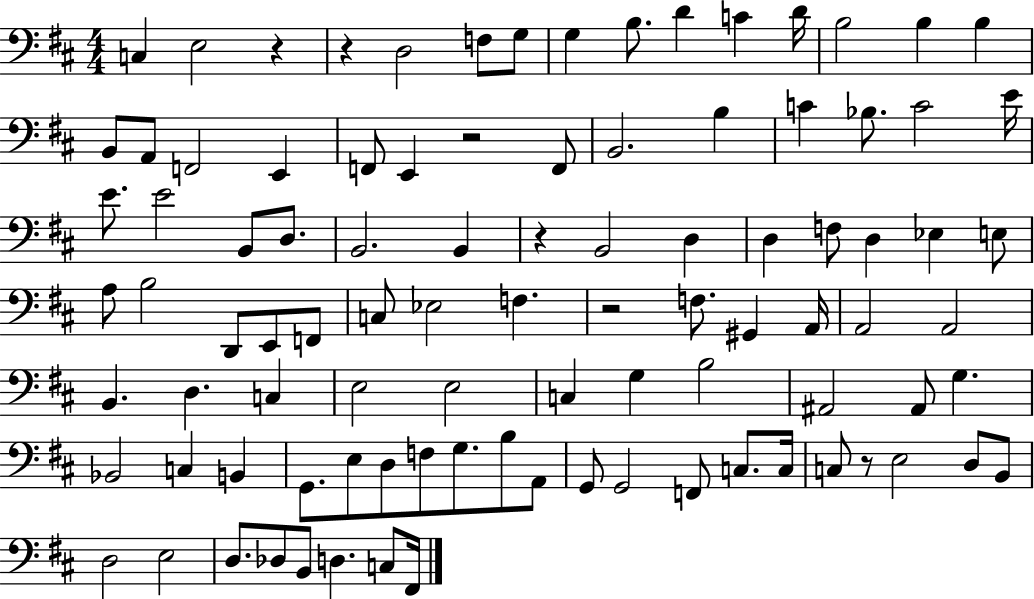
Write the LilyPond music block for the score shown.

{
  \clef bass
  \numericTimeSignature
  \time 4/4
  \key d \major
  c4 e2 r4 | r4 d2 f8 g8 | g4 b8. d'4 c'4 d'16 | b2 b4 b4 | \break b,8 a,8 f,2 e,4 | f,8 e,4 r2 f,8 | b,2. b4 | c'4 bes8. c'2 e'16 | \break e'8. e'2 b,8 d8. | b,2. b,4 | r4 b,2 d4 | d4 f8 d4 ees4 e8 | \break a8 b2 d,8 e,8 f,8 | c8 ees2 f4. | r2 f8. gis,4 a,16 | a,2 a,2 | \break b,4. d4. c4 | e2 e2 | c4 g4 b2 | ais,2 ais,8 g4. | \break bes,2 c4 b,4 | g,8. e8 d8 f8 g8. b8 a,8 | g,8 g,2 f,8 c8. c16 | c8 r8 e2 d8 b,8 | \break d2 e2 | d8. des8 b,8 d4. c8 fis,16 | \bar "|."
}